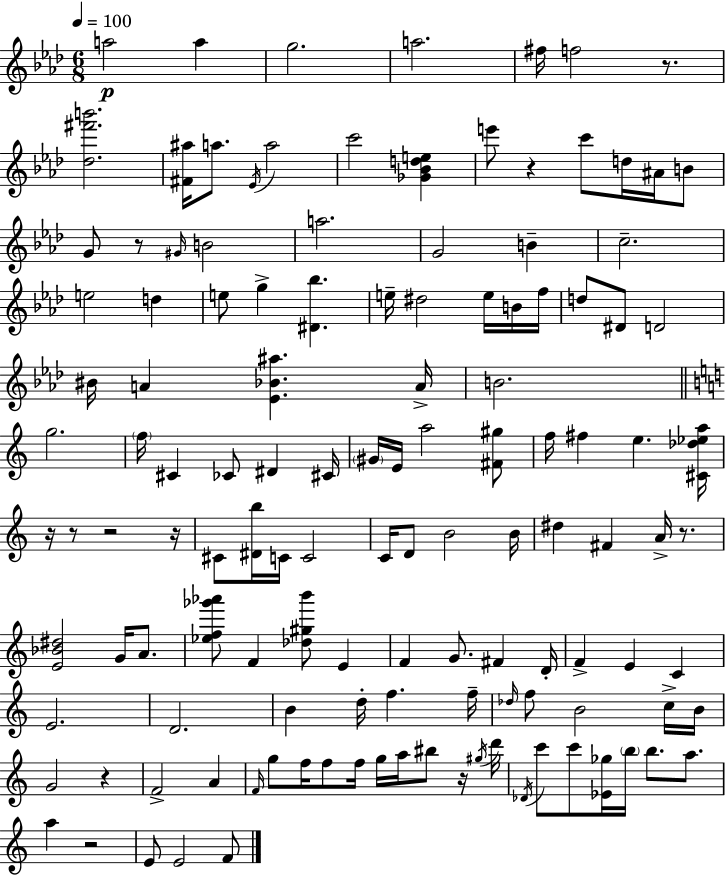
X:1
T:
M:6/8
L:1/8
Q:1/4=100
K:Ab
!p!=a4 =a2 | g6 | =a6 | ^f/2 =f4 z3/2 |
[d^f'=b']6 | [^F^a]/2 =a3/2 {/E/2} =a4 | c'4 [_GB=d=e]2 | =e' z2 c' =d/2 ^A/2 =B |
G z {^G/2} =B4 | =a6 | G4 !tenuto!=B2 | !tenuto!c6 |
=e4 =d2 | =e !accent!g2 [^Db]3 | !tenuto!=e/2 ^d4 =e/2 =B/2 f/2 | =d ^D =D4 |
^B/2 =A2 [E_B^a]3 !accent!=A/2 | =B6 ||
K:C
g6 | f/2 ^C2 _C ^D2 ^C/2 | ^G/2 E/2 a4 [^F^g] | f/2 ^f2 e3 [^C_d_ea]/2 |
z/2 z z4 z/2 | ^C [^Db]/2 =C/2 =C4 | C/2 D B4 B/2 | ^d2 ^F2 !accent!A/2 z3/2 |
[E_B^d]4 G/2 A3/2 | [_ef_g'_a'] F2 [_d^gb'] =E2 | F2 G3/2 ^F2 .D/2 | !accent!F2 E2 C2 |
E6 | D6 | B2 .d/2 f3 !tenuto!f/2 | {_d/2} f B4 !accent!c/2 B/2 |
G4 z2 | !accent!F4 A2 | {F/2} g f/2 f f/2 g/2 a/2 ^b z/2 {/^g/2} d'/2 | {/_D/2} c' c' [_E_g]/2 b/2 b3/2 a3/2 |
a2 z4 | E E4 F |]